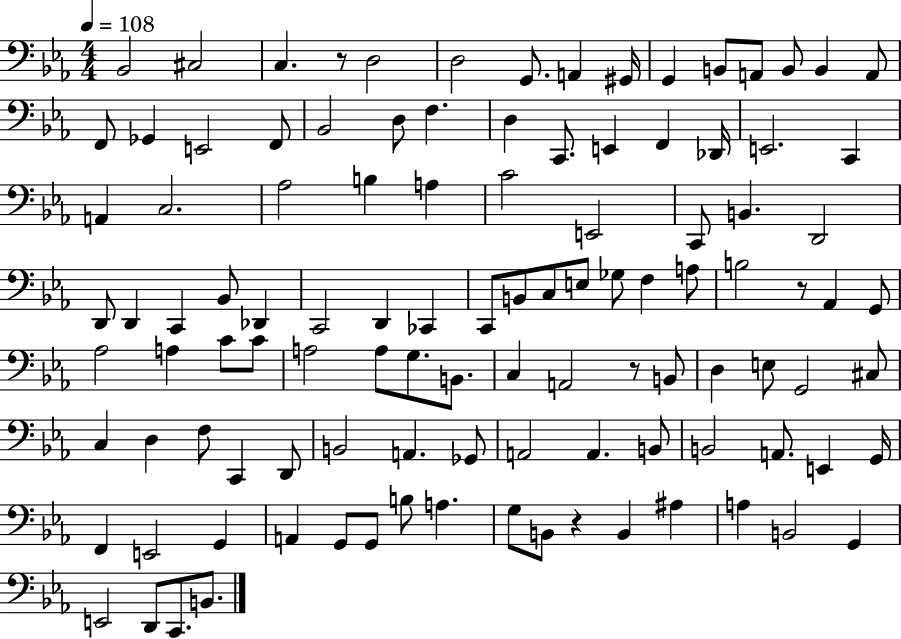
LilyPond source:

{
  \clef bass
  \numericTimeSignature
  \time 4/4
  \key ees \major
  \tempo 4 = 108
  bes,2 cis2 | c4. r8 d2 | d2 g,8. a,4 gis,16 | g,4 b,8 a,8 b,8 b,4 a,8 | \break f,8 ges,4 e,2 f,8 | bes,2 d8 f4. | d4 c,8. e,4 f,4 des,16 | e,2. c,4 | \break a,4 c2. | aes2 b4 a4 | c'2 e,2 | c,8 b,4. d,2 | \break d,8 d,4 c,4 bes,8 des,4 | c,2 d,4 ces,4 | c,8 b,8 c8 e8 ges8 f4 a8 | b2 r8 aes,4 g,8 | \break aes2 a4 c'8 c'8 | a2 a8 g8. b,8. | c4 a,2 r8 b,8 | d4 e8 g,2 cis8 | \break c4 d4 f8 c,4 d,8 | b,2 a,4. ges,8 | a,2 a,4. b,8 | b,2 a,8. e,4 g,16 | \break f,4 e,2 g,4 | a,4 g,8 g,8 b8 a4. | g8 b,8 r4 b,4 ais4 | a4 b,2 g,4 | \break e,2 d,8 c,8. b,8. | \bar "|."
}